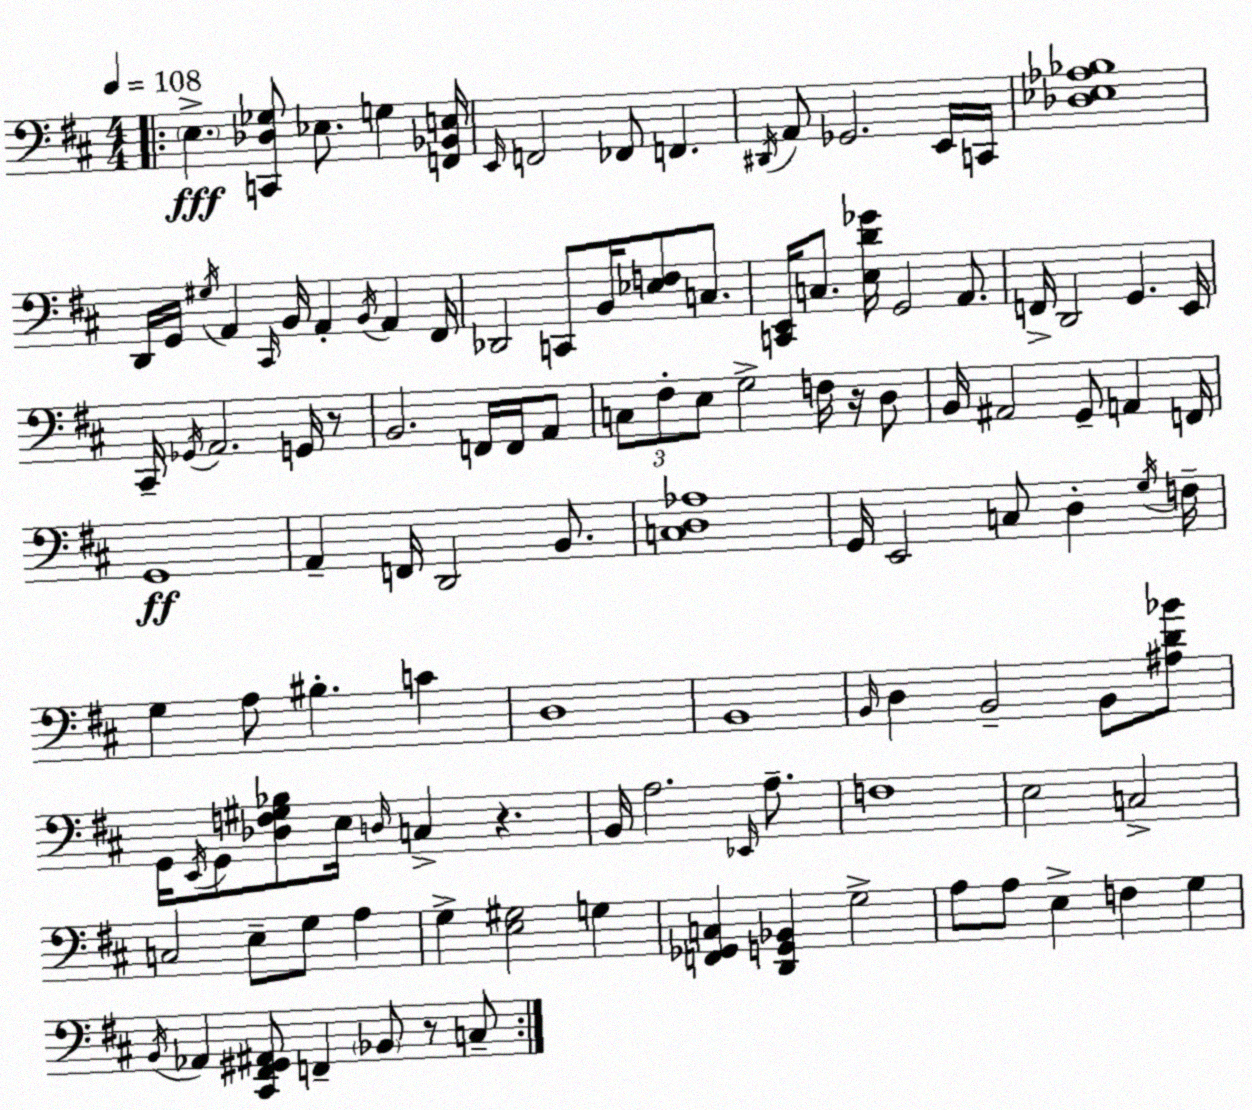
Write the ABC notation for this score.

X:1
T:
M:4/4
L:1/8
Q:1/4=108
K:D clef=bass
|: !fff!!accent!E,3 [=C,,_D,_G,] _E,3/2 =G,2 [=F,,_B,,=E,]/2 | {E,,/2} =F,,4 _F,, =F,,3 | {/^D,,/2} A,, _G,,6 E,,/2 =C,,/2 | [_D,_E,_A,_B,]8 |
D,,/2 G,,/2 {/^G,/2} A,,2 {C,,/2} B,,/2 .A,,2 {/B,,/2} A,,2 F,,/2 | _D,,4 =C,, B,,/2 [_E,=F,] =C,3/2 | [=C,,E,,]/2 =C,3/2 [E,D_G]/2 =G,,4 A,,3/2 | !accent!=F,,/2 D,,4 G,,3 E,,/2 |
!tenuto!C,,/2 {/_G,,/2} A,,6 =G,,/2 z | B,,6 =F,,/2 =F,,/2 A,, | (3=C, .F, E, !accent!G,4 =F,/2 z/2 D, | B,,/2 ^A,,4 !tenuto!G,, =A,,2 =F,,/2 |
!ff!G,,8 | !tenuto!A,,2 =F,,/2 D,,4 B,,3/2 | [=C,D,_A,]8 | G,,/2 E,,4 =C, .D,2 {/G,/2} !tenuto!=F,/2 |
G,2 A, .^B,3 =C2 | D,8 | B,,8 | {B,,/2} D,2 !tenuto!B,,4 B,, [^A,D_B] |
G,,/2 {/E,,/2} G,, [_D,=F,^G,_B,] E,/2 {=D,/2} !accent!=C,2 z3 | B,,/2 A,6 {_E,,/2} !tenuto!A,3/2 | =F,8 | E,4 !accent!=C,4 |
=C,4 !tenuto!E, G, A,2 | !accent!G,2 [E,^G,]4 =G,2 | [=F,,_G,,=C,]2 [D,,=G,,_B,,]2 !accent!=G,4 | A, A, !accent!E,2 =F,2 G,2 |
{/B,,/2} _A,,2 [C,,F,,^G,,^A,,] !tenuto!=F,,2 _B,, z !tenuto!=C, :|